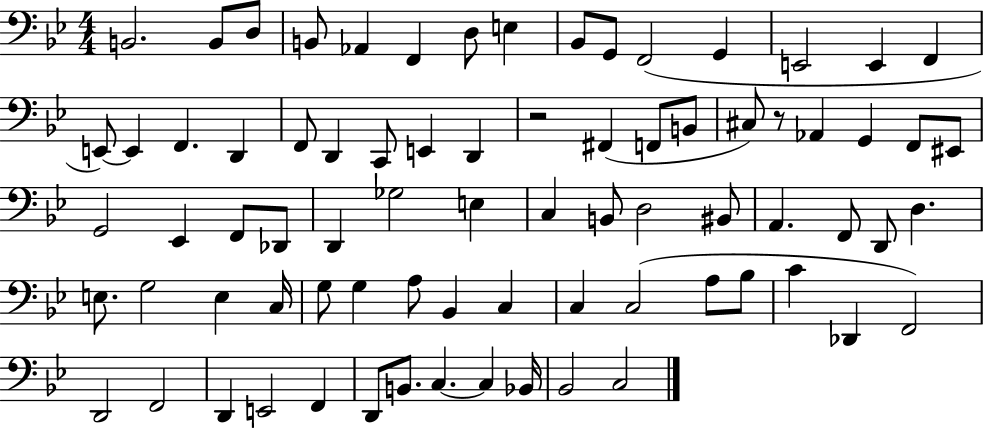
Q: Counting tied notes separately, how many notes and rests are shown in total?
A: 77